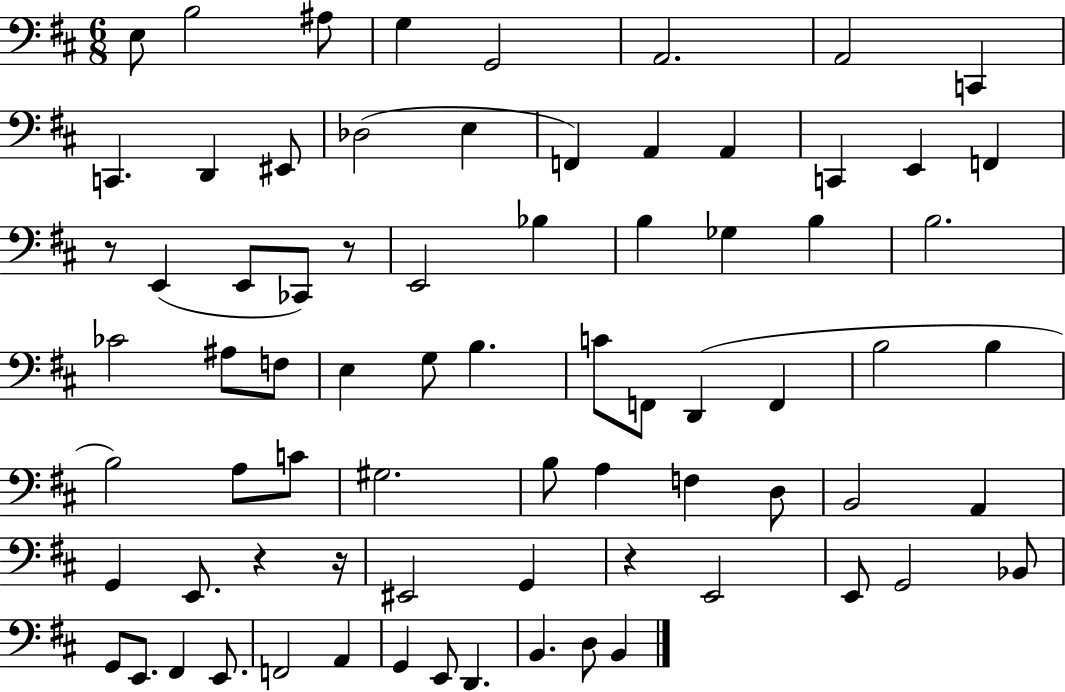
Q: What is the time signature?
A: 6/8